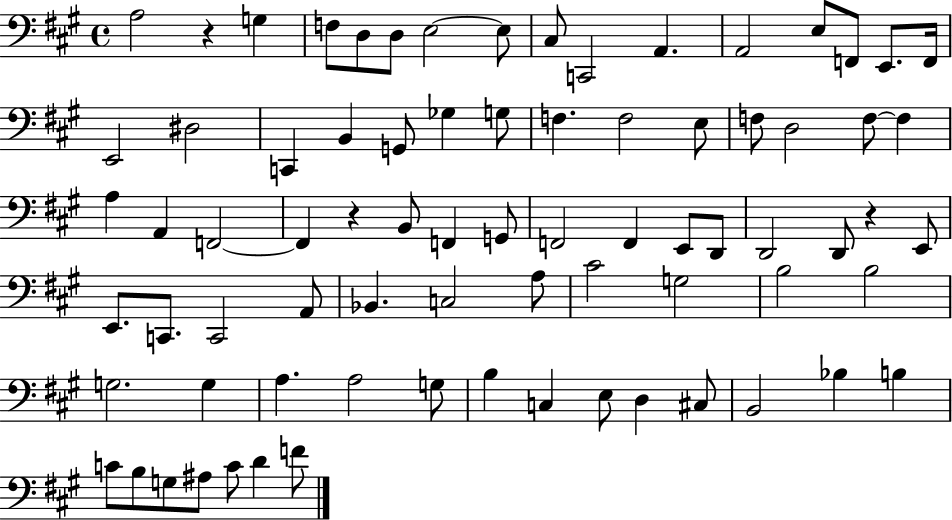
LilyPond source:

{
  \clef bass
  \time 4/4
  \defaultTimeSignature
  \key a \major
  a2 r4 g4 | f8 d8 d8 e2~ e8 | cis8 c,2 a,4. | a,2 e8 f,8 e,8. f,16 | \break e,2 dis2 | c,4 b,4 g,8 ges4 g8 | f4. f2 e8 | f8 d2 f8~ f4 | \break a4 a,4 f,2~ | f,4 r4 b,8 f,4 g,8 | f,2 f,4 e,8 d,8 | d,2 d,8 r4 e,8 | \break e,8. c,8. c,2 a,8 | bes,4. c2 a8 | cis'2 g2 | b2 b2 | \break g2. g4 | a4. a2 g8 | b4 c4 e8 d4 cis8 | b,2 bes4 b4 | \break c'8 b8 g8 ais8 c'8 d'4 f'8 | \bar "|."
}